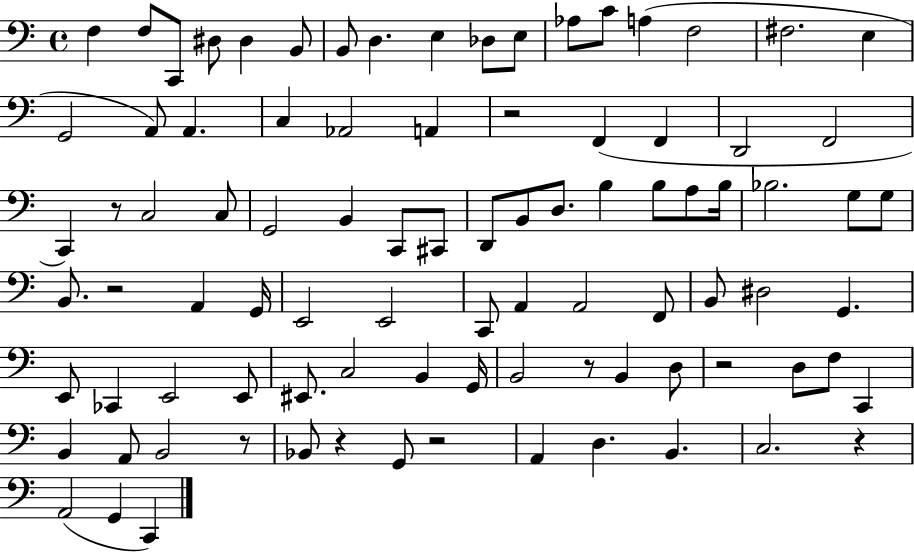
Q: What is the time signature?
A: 4/4